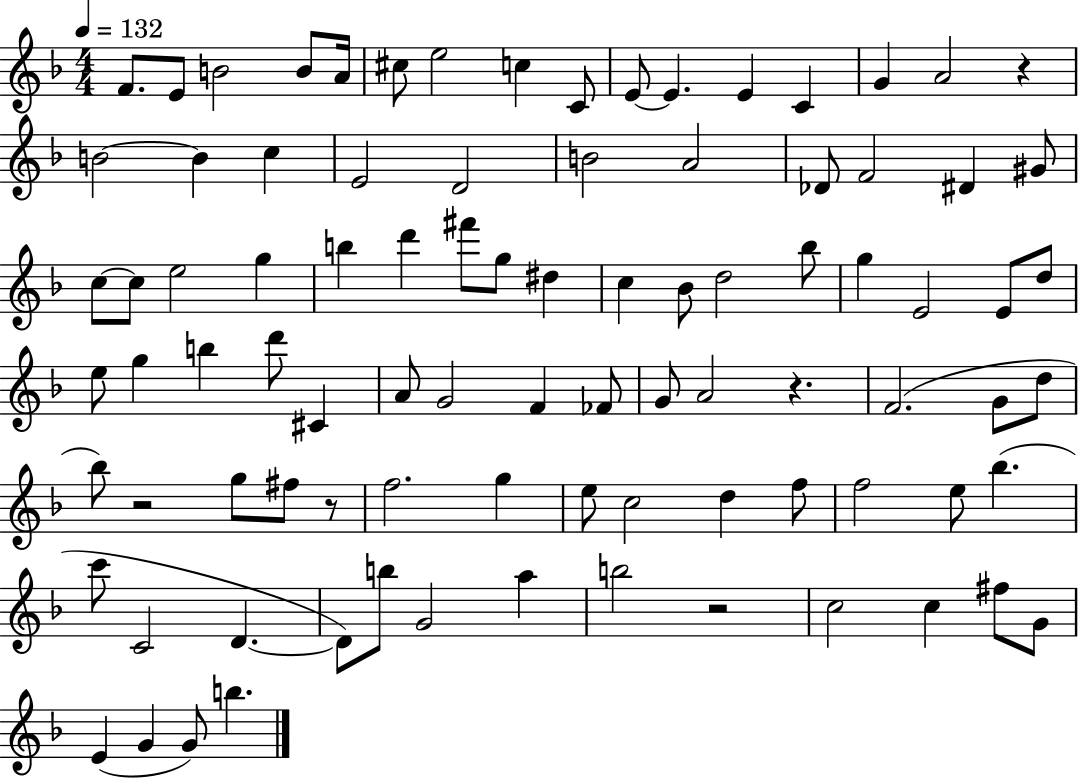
F4/e. E4/e B4/h B4/e A4/s C#5/e E5/h C5/q C4/e E4/e E4/q. E4/q C4/q G4/q A4/h R/q B4/h B4/q C5/q E4/h D4/h B4/h A4/h Db4/e F4/h D#4/q G#4/e C5/e C5/e E5/h G5/q B5/q D6/q F#6/e G5/e D#5/q C5/q Bb4/e D5/h Bb5/e G5/q E4/h E4/e D5/e E5/e G5/q B5/q D6/e C#4/q A4/e G4/h F4/q Fb4/e G4/e A4/h R/q. F4/h. G4/e D5/e Bb5/e R/h G5/e F#5/e R/e F5/h. G5/q E5/e C5/h D5/q F5/e F5/h E5/e Bb5/q. C6/e C4/h D4/q. D4/e B5/e G4/h A5/q B5/h R/h C5/h C5/q F#5/e G4/e E4/q G4/q G4/e B5/q.